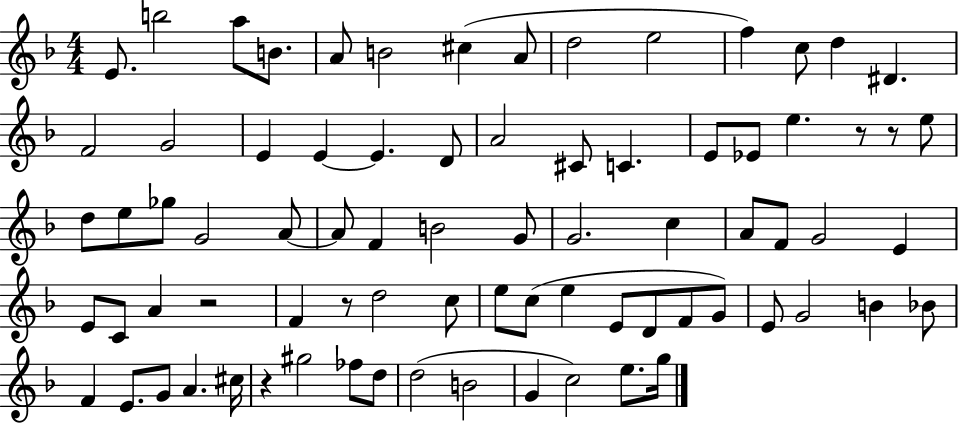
E4/e. B5/h A5/e B4/e. A4/e B4/h C#5/q A4/e D5/h E5/h F5/q C5/e D5/q D#4/q. F4/h G4/h E4/q E4/q E4/q. D4/e A4/h C#4/e C4/q. E4/e Eb4/e E5/q. R/e R/e E5/e D5/e E5/e Gb5/e G4/h A4/e A4/e F4/q B4/h G4/e G4/h. C5/q A4/e F4/e G4/h E4/q E4/e C4/e A4/q R/h F4/q R/e D5/h C5/e E5/e C5/e E5/q E4/e D4/e F4/e G4/e E4/e G4/h B4/q Bb4/e F4/q E4/e. G4/e A4/q. C#5/s R/q G#5/h Fb5/e D5/e D5/h B4/h G4/q C5/h E5/e. G5/s